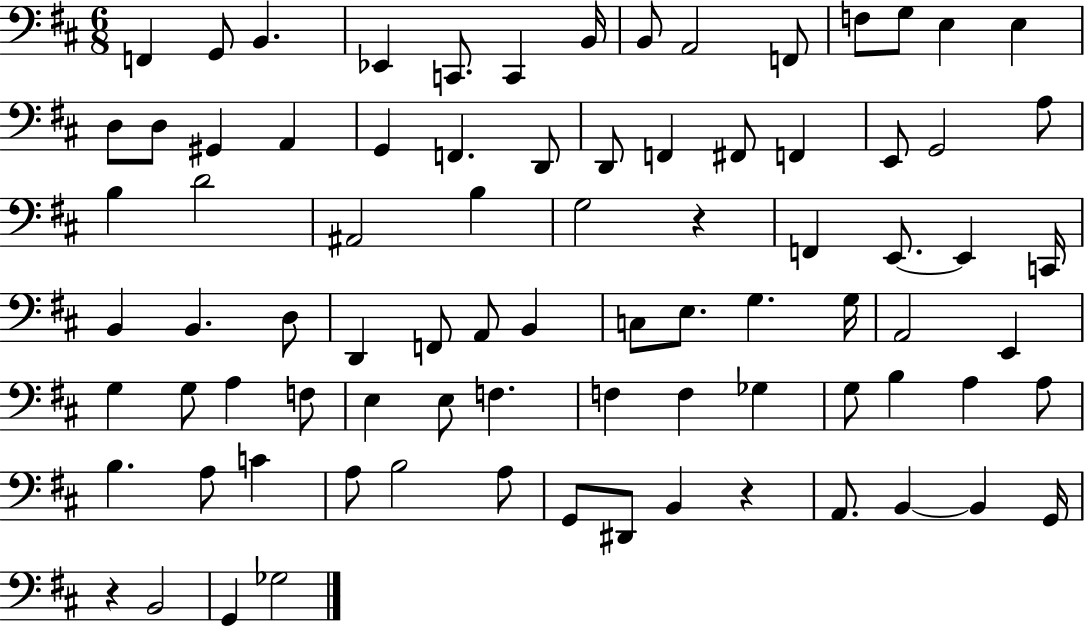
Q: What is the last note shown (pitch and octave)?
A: Gb3